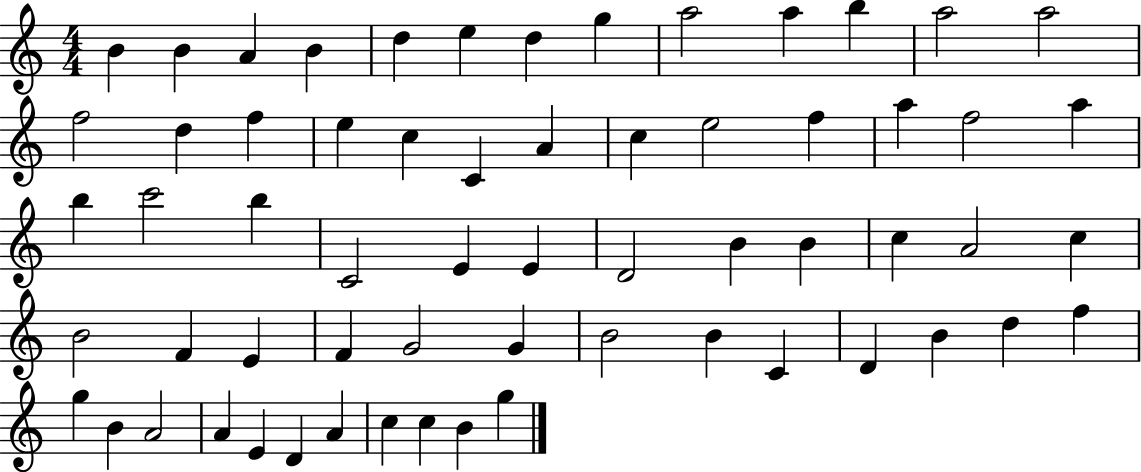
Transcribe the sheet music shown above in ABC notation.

X:1
T:
M:4/4
L:1/8
K:C
B2 B2 A2 B2 | d2 e2 d2 g2 | a4 a2 b2 | a4 a4 |
f4 d2 f2 | e2 c2 C2 A2 | c2 e4 f2 | a2 f4 a2 |
b2 c'4 b2 | C4 E2 E2 | D4 B2 B2 | c2 A4 c2 |
B4 F2 E2 | F2 G4 G2 | B4 B2 C2 | D2 B2 d2 f2 |
g2 B2 A4 | A2 E2 D2 A2 | c2 c2 B2 g2 |]